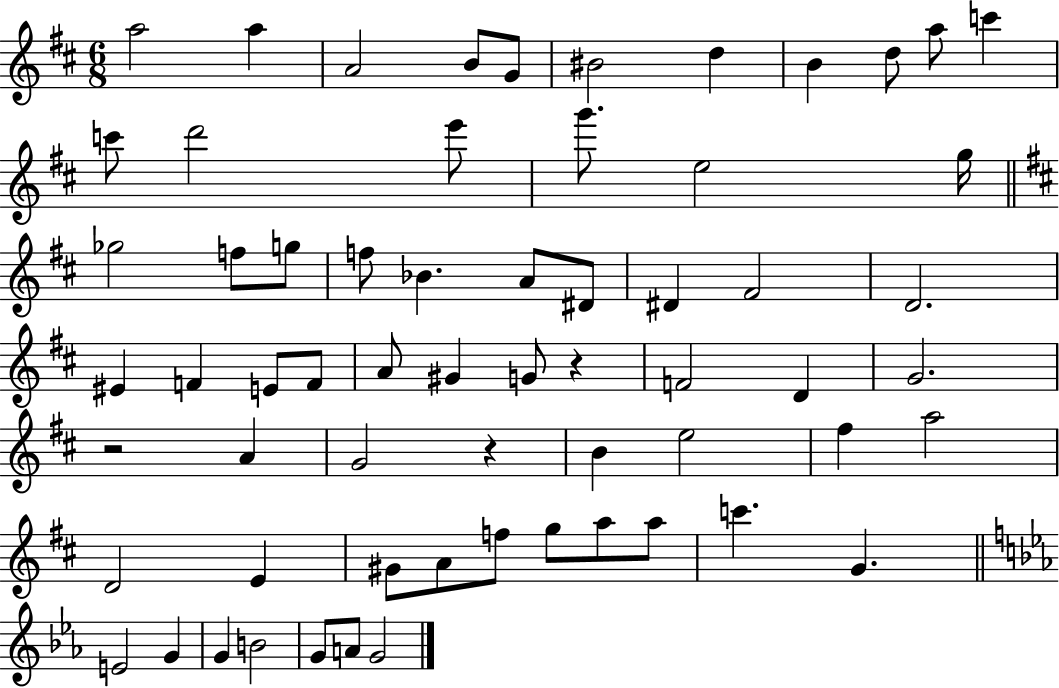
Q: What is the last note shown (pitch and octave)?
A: G4